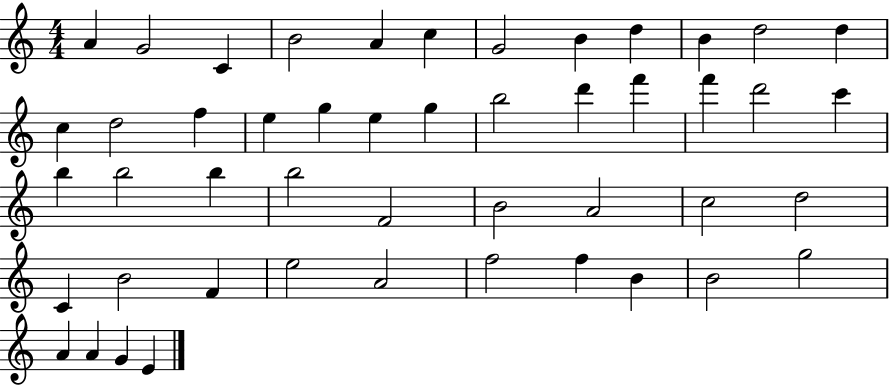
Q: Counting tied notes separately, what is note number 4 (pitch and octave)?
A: B4